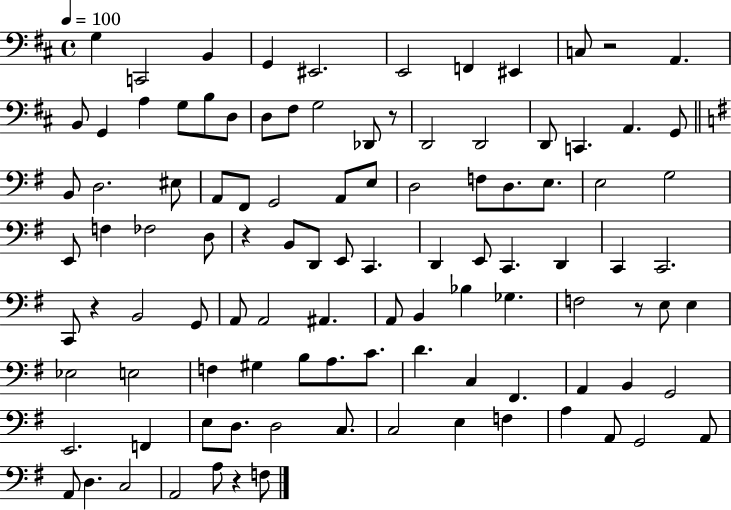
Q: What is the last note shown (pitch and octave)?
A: F3